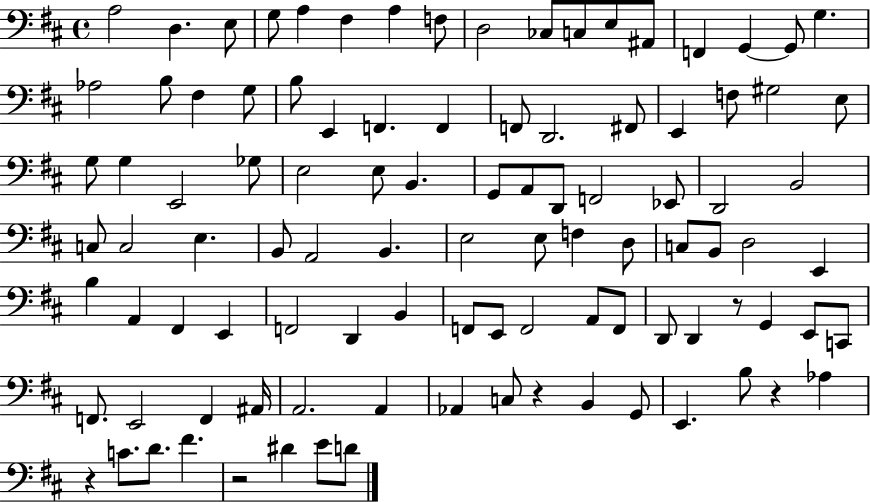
A3/h D3/q. E3/e G3/e A3/q F#3/q A3/q F3/e D3/h Cb3/e C3/e E3/e A#2/e F2/q G2/q G2/e G3/q. Ab3/h B3/e F#3/q G3/e B3/e E2/q F2/q. F2/q F2/e D2/h. F#2/e E2/q F3/e G#3/h E3/e G3/e G3/q E2/h Gb3/e E3/h E3/e B2/q. G2/e A2/e D2/e F2/h Eb2/e D2/h B2/h C3/e C3/h E3/q. B2/e A2/h B2/q. E3/h E3/e F3/q D3/e C3/e B2/e D3/h E2/q B3/q A2/q F#2/q E2/q F2/h D2/q B2/q F2/e E2/e F2/h A2/e F2/e D2/e D2/q R/e G2/q E2/e C2/e F2/e. E2/h F2/q A#2/s A2/h. A2/q Ab2/q C3/e R/q B2/q G2/e E2/q. B3/e R/q Ab3/q R/q C4/e. D4/e. F#4/q. R/h D#4/q E4/e D4/e